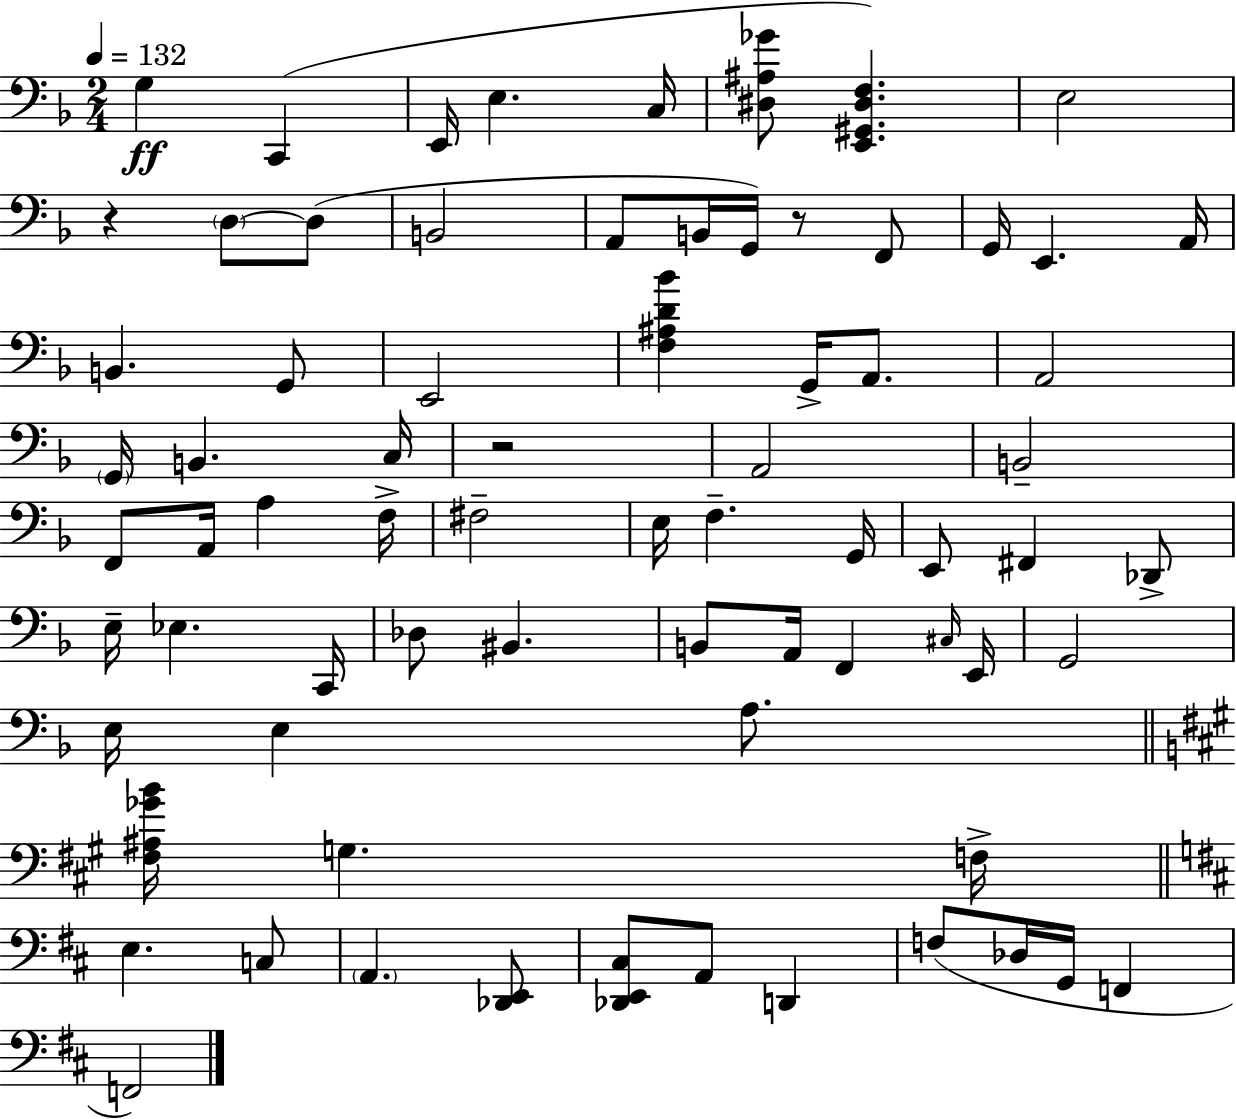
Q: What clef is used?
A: bass